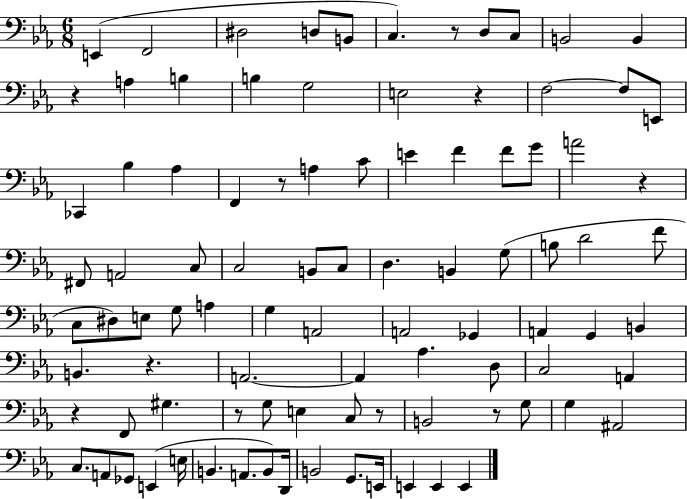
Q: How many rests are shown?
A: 10